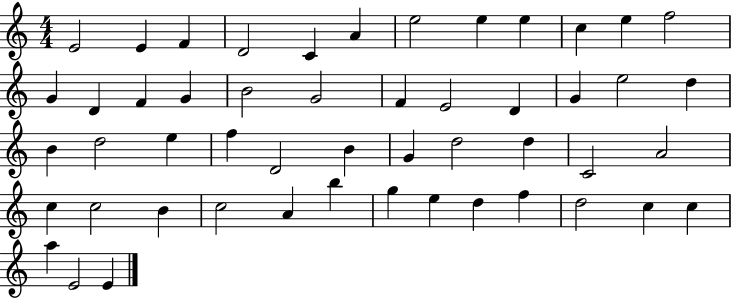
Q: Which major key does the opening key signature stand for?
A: C major